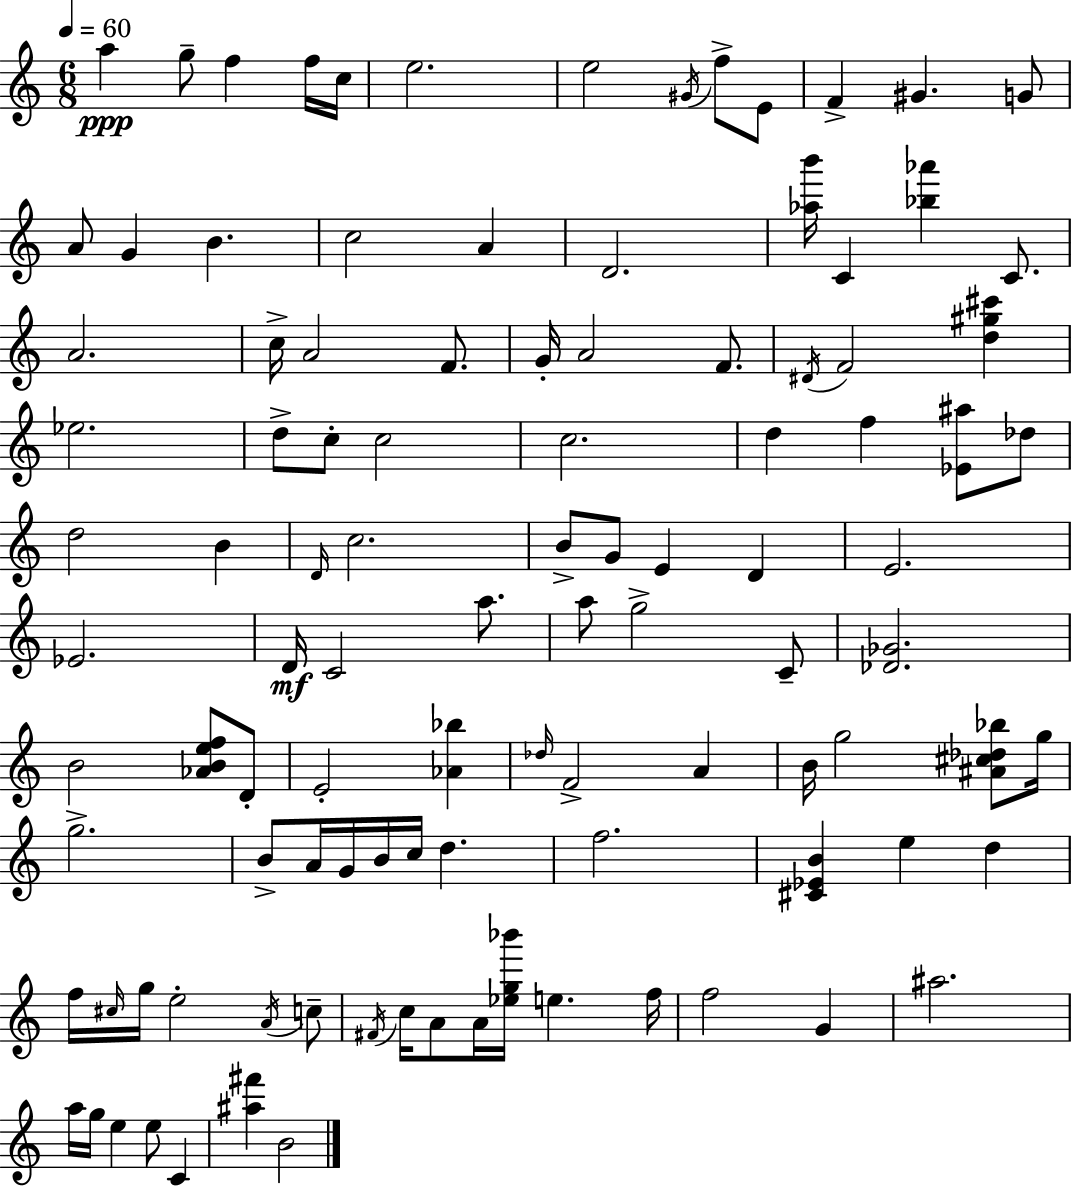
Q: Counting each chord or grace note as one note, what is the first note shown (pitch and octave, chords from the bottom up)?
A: A5